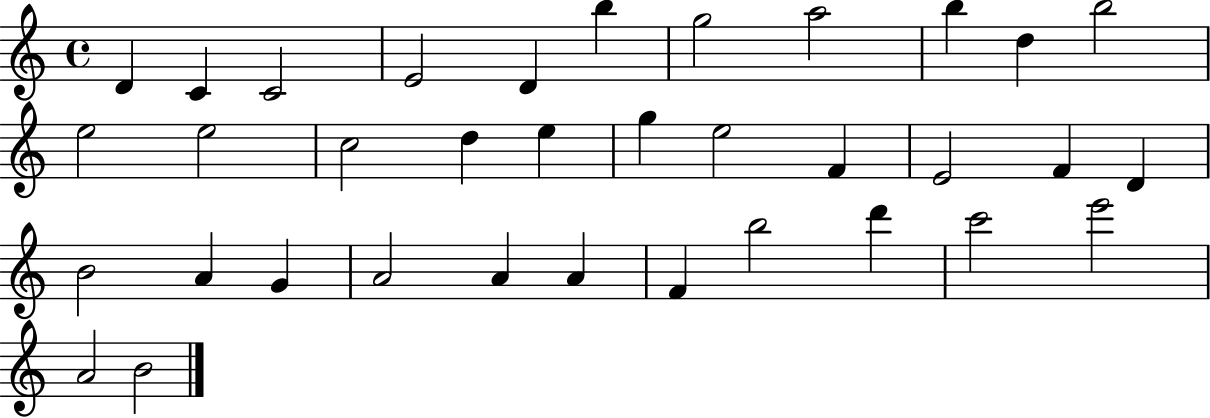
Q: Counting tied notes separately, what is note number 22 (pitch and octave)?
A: D4